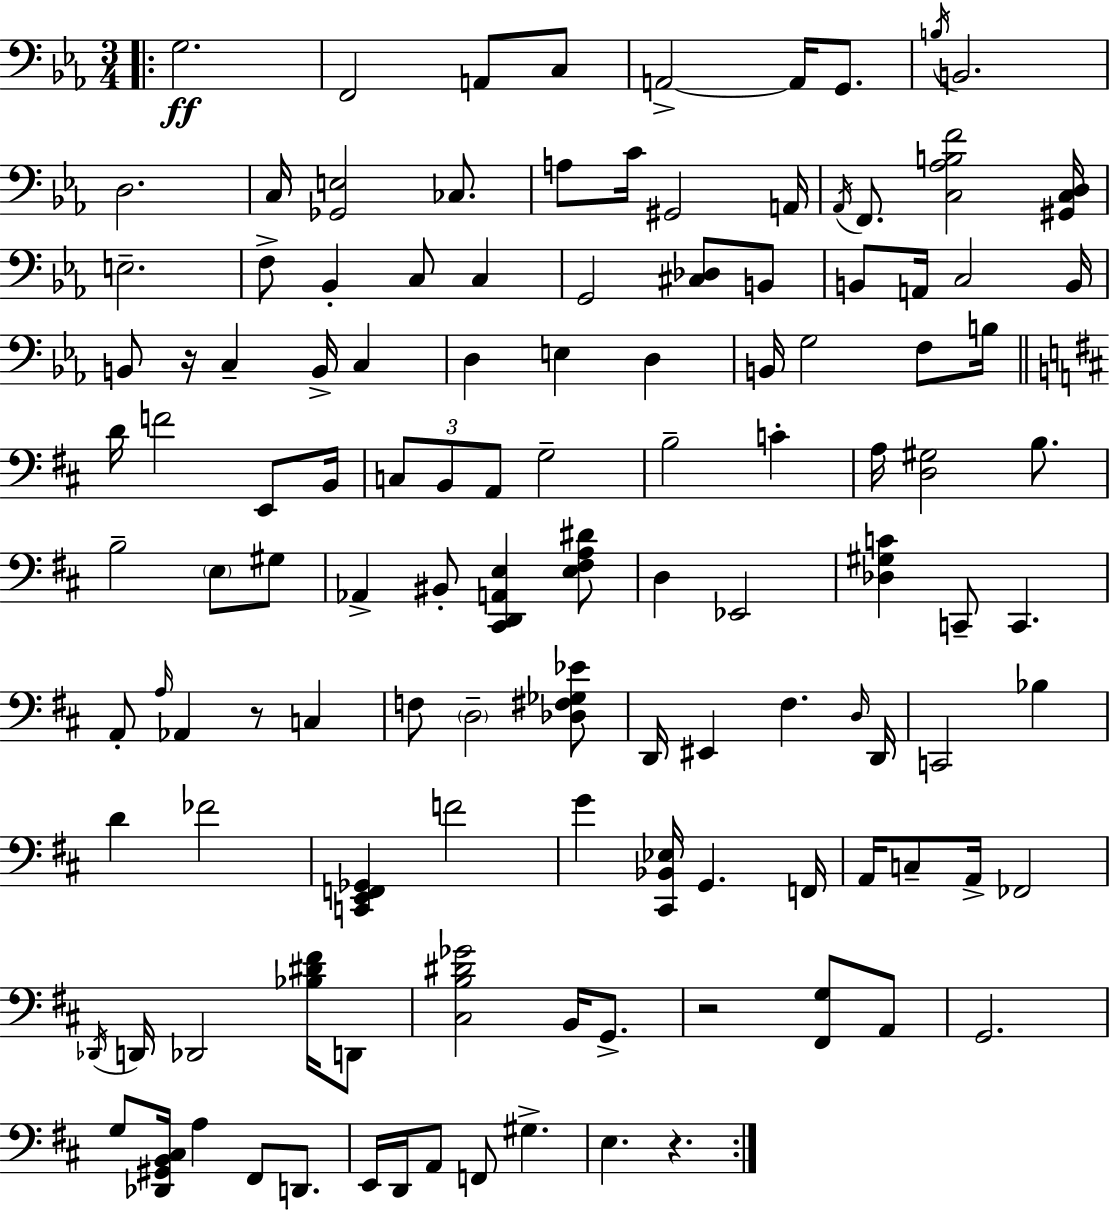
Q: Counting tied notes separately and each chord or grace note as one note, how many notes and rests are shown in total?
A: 121